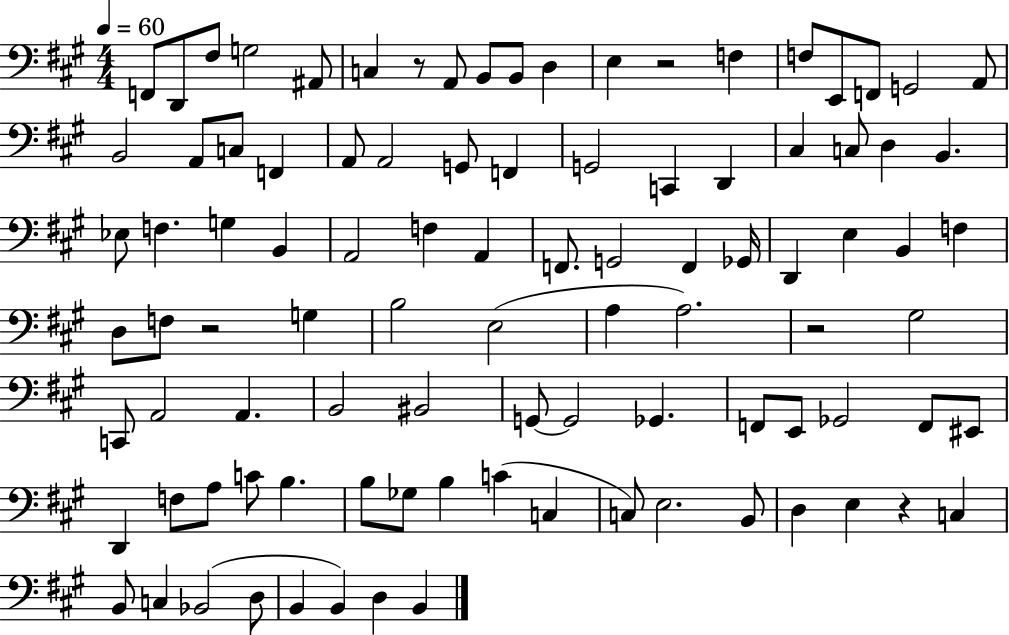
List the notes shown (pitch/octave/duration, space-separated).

F2/e D2/e F#3/e G3/h A#2/e C3/q R/e A2/e B2/e B2/e D3/q E3/q R/h F3/q F3/e E2/e F2/e G2/h A2/e B2/h A2/e C3/e F2/q A2/e A2/h G2/e F2/q G2/h C2/q D2/q C#3/q C3/e D3/q B2/q. Eb3/e F3/q. G3/q B2/q A2/h F3/q A2/q F2/e. G2/h F2/q Gb2/s D2/q E3/q B2/q F3/q D3/e F3/e R/h G3/q B3/h E3/h A3/q A3/h. R/h G#3/h C2/e A2/h A2/q. B2/h B#2/h G2/e G2/h Gb2/q. F2/e E2/e Gb2/h F2/e E#2/e D2/q F3/e A3/e C4/e B3/q. B3/e Gb3/e B3/q C4/q C3/q C3/e E3/h. B2/e D3/q E3/q R/q C3/q B2/e C3/q Bb2/h D3/e B2/q B2/q D3/q B2/q